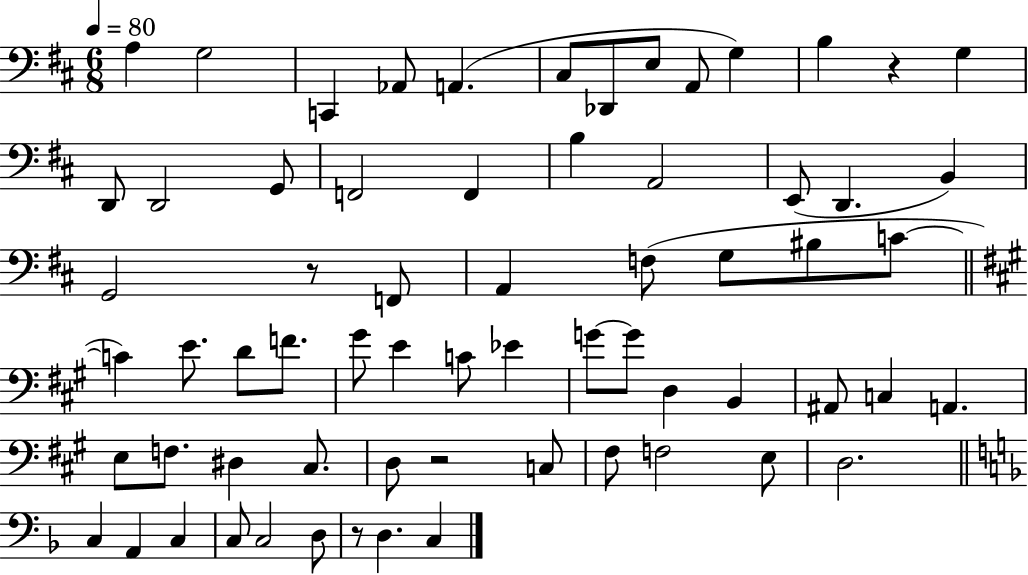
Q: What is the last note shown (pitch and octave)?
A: C3